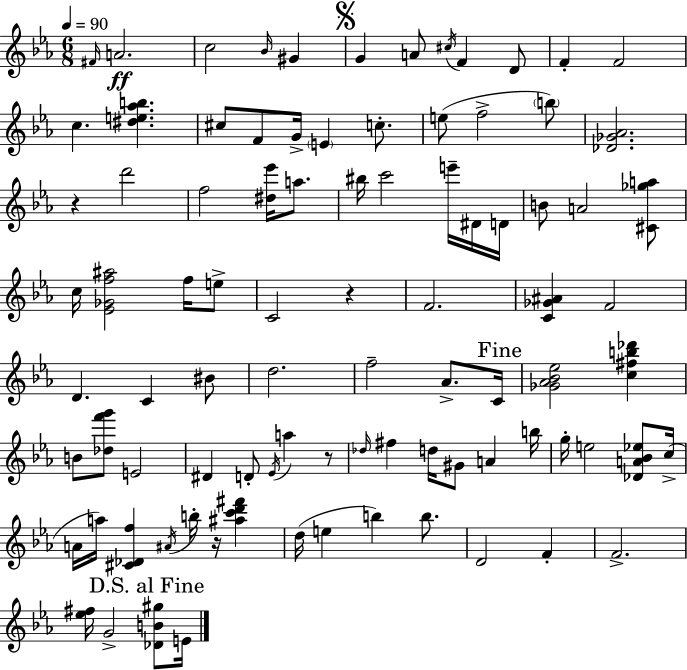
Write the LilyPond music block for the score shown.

{
  \clef treble
  \numericTimeSignature
  \time 6/8
  \key ees \major
  \tempo 4 = 90
  \grace { fis'16 }\ff a'2. | c''2 \grace { bes'16 } gis'4 | \mark \markup { \musicglyph "scripts.segno" } g'4 a'8 \acciaccatura { cis''16 } f'4 d'8 | f'4-. f'2 | \break c''4. <dis'' e'' aes'' b''>4. | cis''8 f'8 g'16-> \parenthesize e'4 c''8.-. | e''8( f''2-> \parenthesize b''8) | <des' ges' aes'>2. | \break r4 d'''2 | f''2 <dis'' ees'''>16 a''8. | bis''16 c'''2 e'''16-- dis'16 d'16 | b'8 a'2 <cis' ges'' a''>8 | \break c''16 <ees' ges' f'' ais''>2 f''16 e''8-> | c'2 r4 | f'2. | <c' ges' ais'>4 f'2 | \break d'4. c'4 bis'8 | d''2. | f''2-- aes'8.-> c'16 | \once \override Score.RehearsalMark.break-visibility = #begin-of-line-invisible \once \override Score.RehearsalMark.self-alignment-X = #RIGHT \mark "Fine" <ges' aes' bes' ees''>2 <c'' fis'' b'' des'''>4 | \break b'8 <des'' f''' g'''>8 e'2 | dis'4 d'8-. \acciaccatura { ees'16 } a''4 r8 | \grace { des''16 } fis''4 d''16 gis'8 a'4 b''16 | g''16-. e''2 <des' a' bes' ees''>8 c''16->( | \break a'16 a''16) <cis' des' f''>4 \acciaccatura { ais'16 } b''16-. r16 <ais'' c''' d''' fis'''>4 | d''16( e''4 b''4) b''8. | d'2 f'4-. | f'2.-> | \break <ees'' fis''>16 g'2-> <des' b' gis''>8 e'16 | \once \override Score.RehearsalMark.break-visibility = #begin-of-line-invisible \once \override Score.RehearsalMark.self-alignment-X = #RIGHT \mark "D.S. al Fine" \bar "|."
}